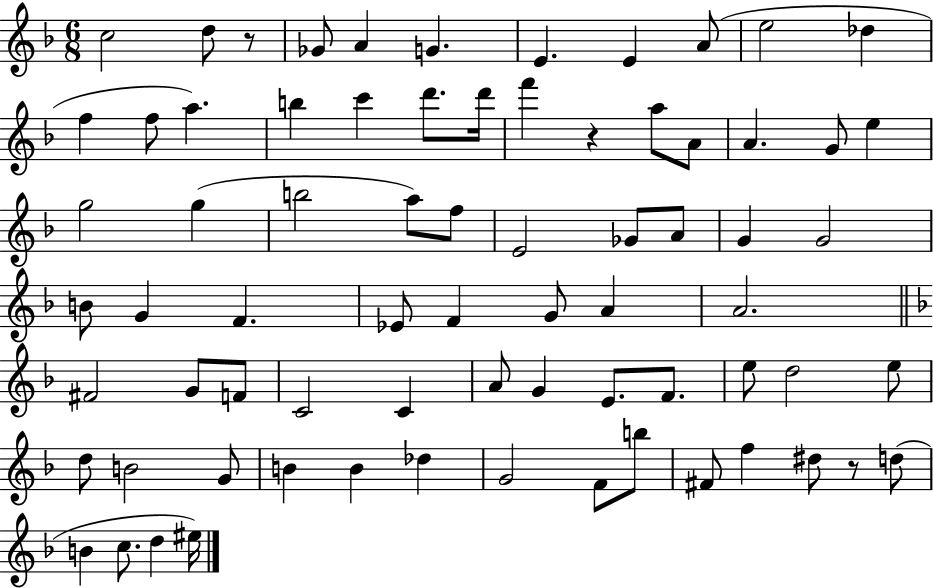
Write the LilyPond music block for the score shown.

{
  \clef treble
  \numericTimeSignature
  \time 6/8
  \key f \major
  c''2 d''8 r8 | ges'8 a'4 g'4. | e'4. e'4 a'8( | e''2 des''4 | \break f''4 f''8 a''4.) | b''4 c'''4 d'''8. d'''16 | f'''4 r4 a''8 a'8 | a'4. g'8 e''4 | \break g''2 g''4( | b''2 a''8) f''8 | e'2 ges'8 a'8 | g'4 g'2 | \break b'8 g'4 f'4. | ees'8 f'4 g'8 a'4 | a'2. | \bar "||" \break \key f \major fis'2 g'8 f'8 | c'2 c'4 | a'8 g'4 e'8. f'8. | e''8 d''2 e''8 | \break d''8 b'2 g'8 | b'4 b'4 des''4 | g'2 f'8 b''8 | fis'8 f''4 dis''8 r8 d''8( | \break b'4 c''8. d''4 eis''16) | \bar "|."
}